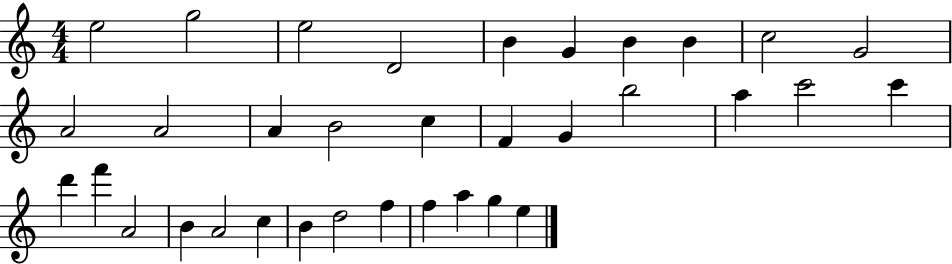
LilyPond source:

{
  \clef treble
  \numericTimeSignature
  \time 4/4
  \key c \major
  e''2 g''2 | e''2 d'2 | b'4 g'4 b'4 b'4 | c''2 g'2 | \break a'2 a'2 | a'4 b'2 c''4 | f'4 g'4 b''2 | a''4 c'''2 c'''4 | \break d'''4 f'''4 a'2 | b'4 a'2 c''4 | b'4 d''2 f''4 | f''4 a''4 g''4 e''4 | \break \bar "|."
}